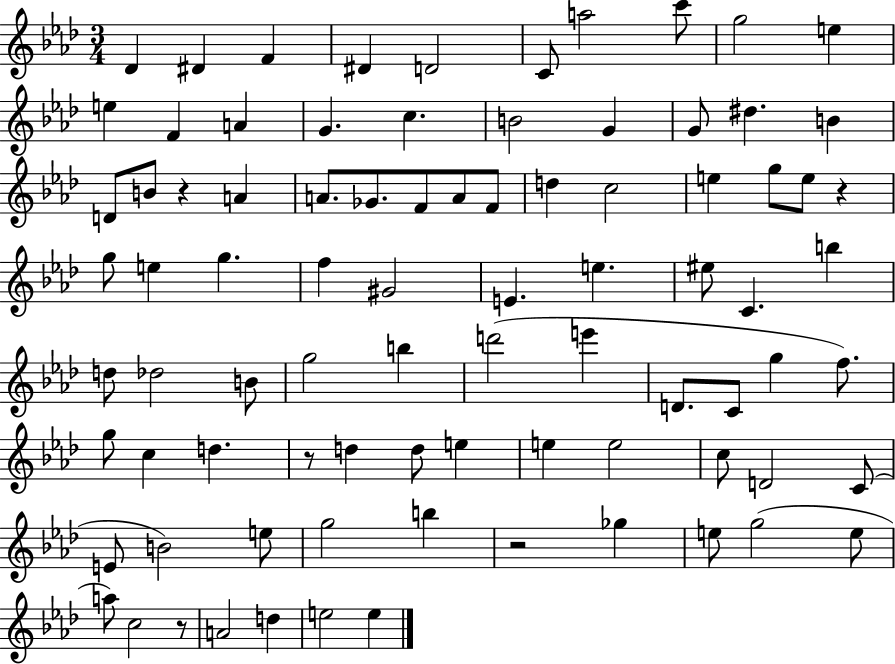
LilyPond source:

{
  \clef treble
  \numericTimeSignature
  \time 3/4
  \key aes \major
  des'4 dis'4 f'4 | dis'4 d'2 | c'8 a''2 c'''8 | g''2 e''4 | \break e''4 f'4 a'4 | g'4. c''4. | b'2 g'4 | g'8 dis''4. b'4 | \break d'8 b'8 r4 a'4 | a'8. ges'8. f'8 a'8 f'8 | d''4 c''2 | e''4 g''8 e''8 r4 | \break g''8 e''4 g''4. | f''4 gis'2 | e'4. e''4. | eis''8 c'4. b''4 | \break d''8 des''2 b'8 | g''2 b''4 | d'''2( e'''4 | d'8. c'8 g''4 f''8.) | \break g''8 c''4 d''4. | r8 d''4 d''8 e''4 | e''4 e''2 | c''8 d'2 c'8( | \break e'8 b'2) e''8 | g''2 b''4 | r2 ges''4 | e''8 g''2( e''8 | \break a''8) c''2 r8 | a'2 d''4 | e''2 e''4 | \bar "|."
}